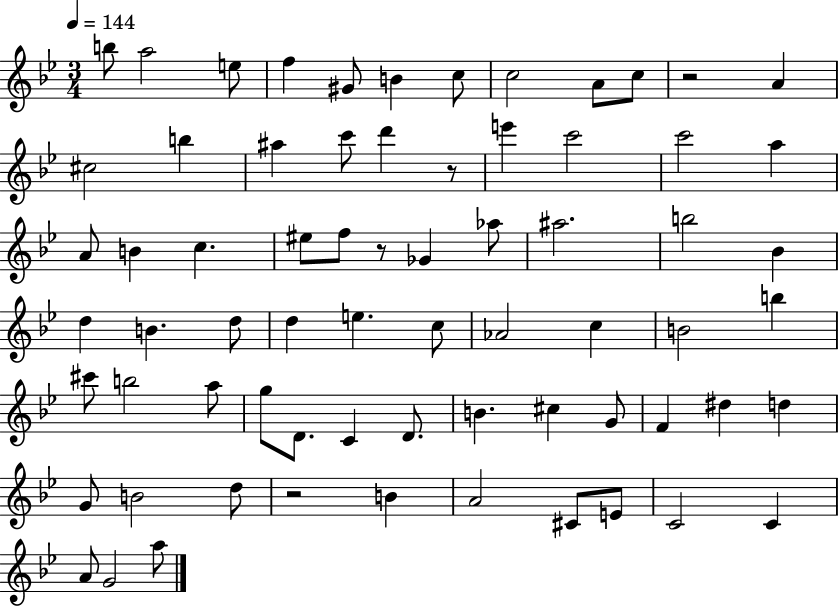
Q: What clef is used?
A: treble